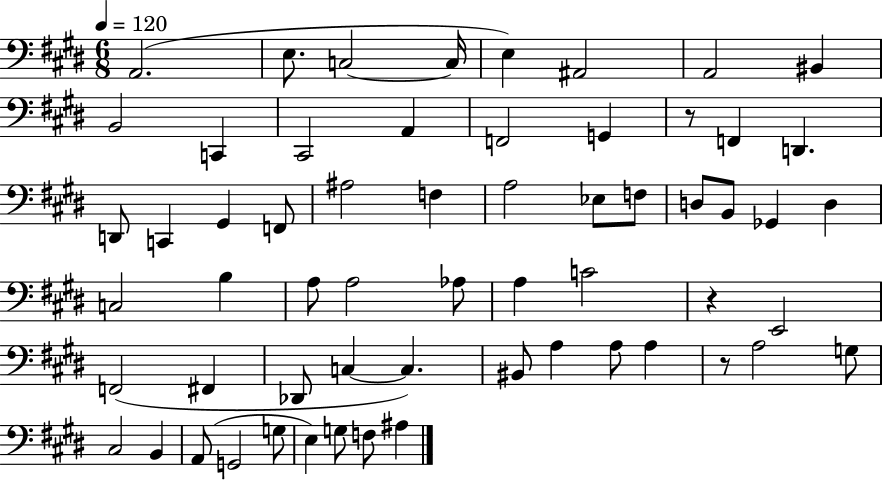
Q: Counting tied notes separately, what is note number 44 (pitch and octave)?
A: A3